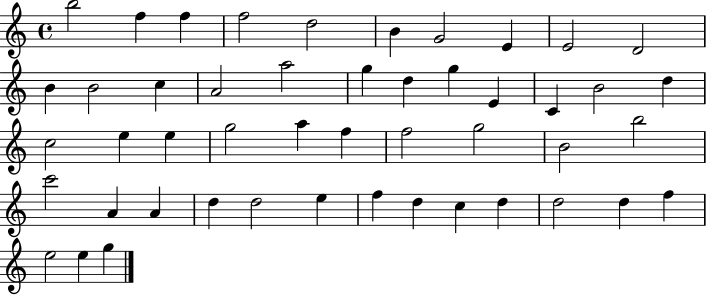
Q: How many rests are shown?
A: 0